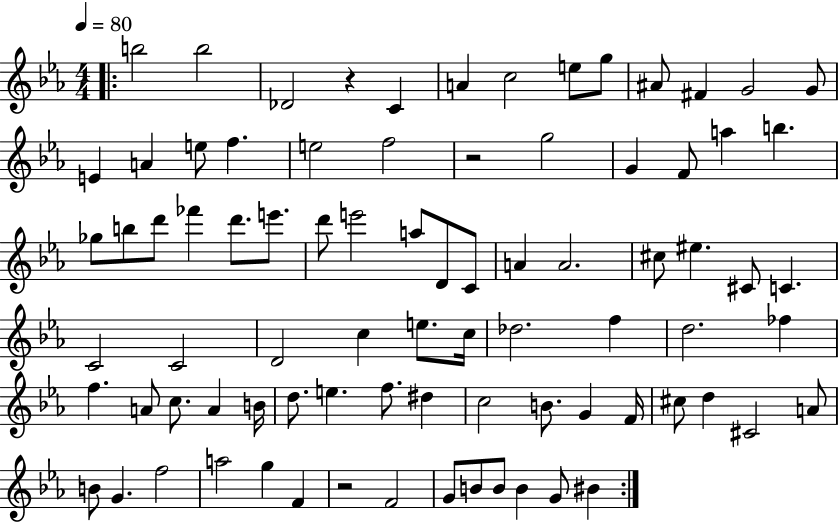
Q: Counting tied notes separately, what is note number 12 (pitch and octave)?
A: G4